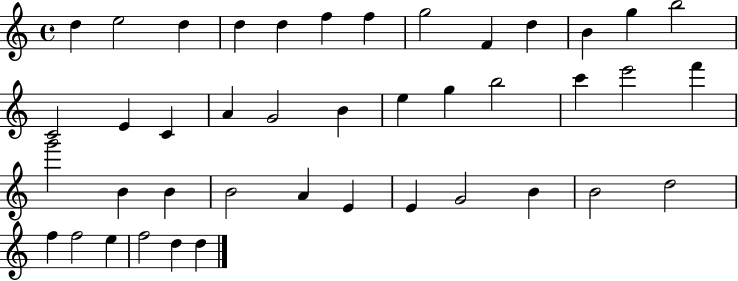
D5/q E5/h D5/q D5/q D5/q F5/q F5/q G5/h F4/q D5/q B4/q G5/q B5/h C4/h E4/q C4/q A4/q G4/h B4/q E5/q G5/q B5/h C6/q E6/h F6/q G6/h B4/q B4/q B4/h A4/q E4/q E4/q G4/h B4/q B4/h D5/h F5/q F5/h E5/q F5/h D5/q D5/q